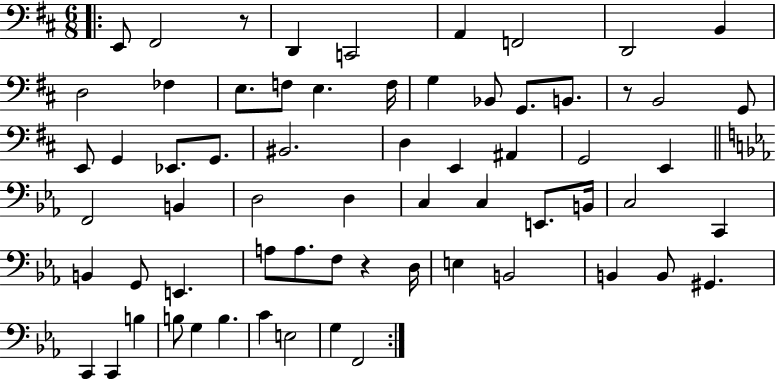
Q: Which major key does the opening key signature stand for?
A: D major